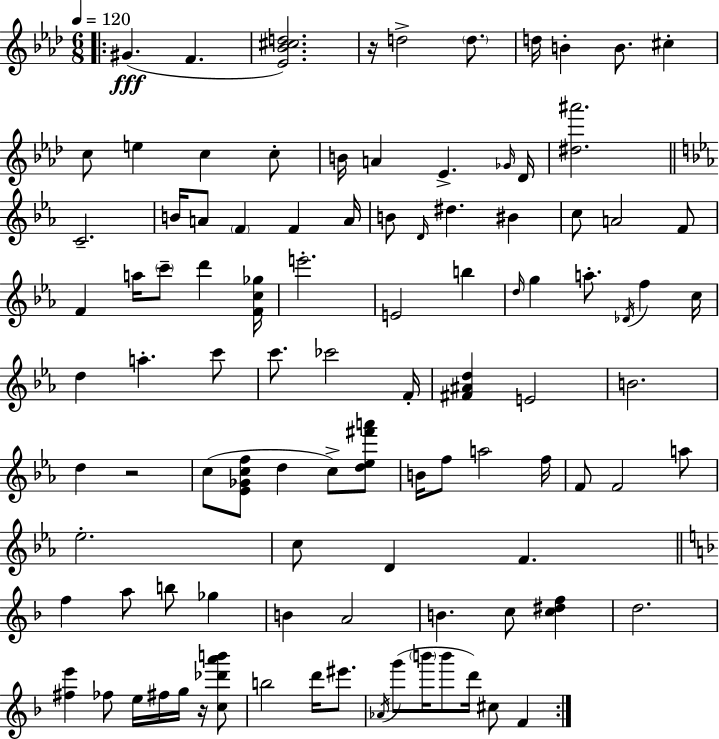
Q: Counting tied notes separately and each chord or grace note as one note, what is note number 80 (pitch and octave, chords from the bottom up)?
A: C5